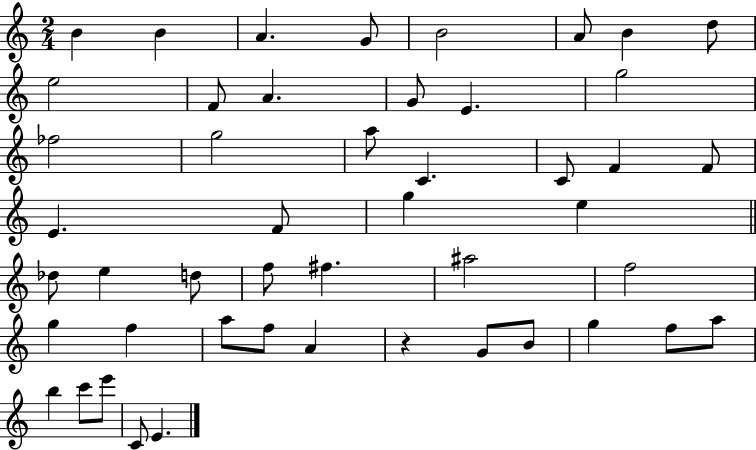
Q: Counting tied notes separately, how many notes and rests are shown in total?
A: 48